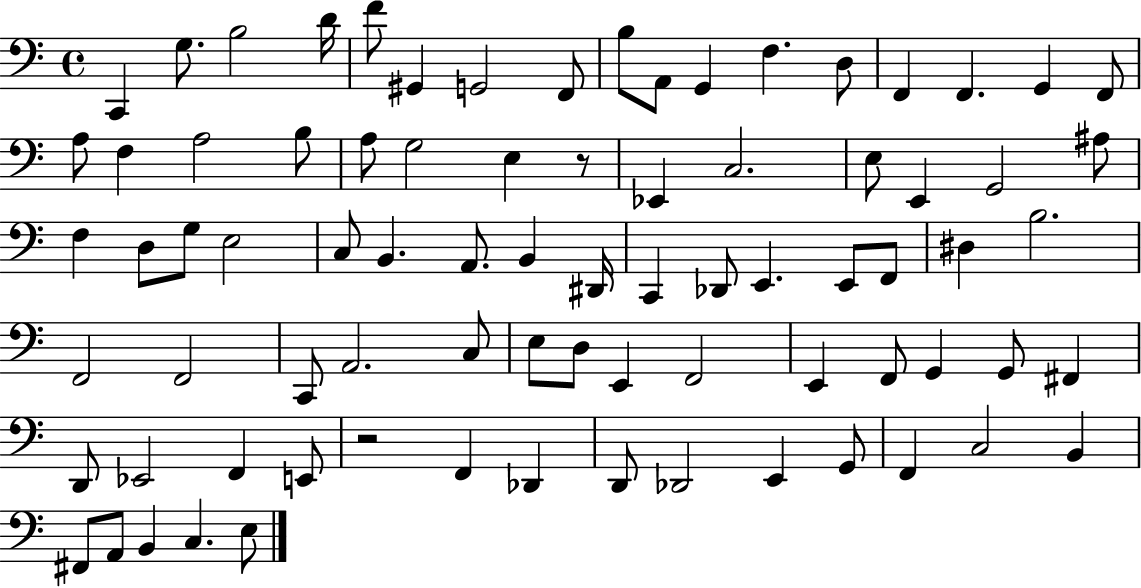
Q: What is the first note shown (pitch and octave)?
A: C2